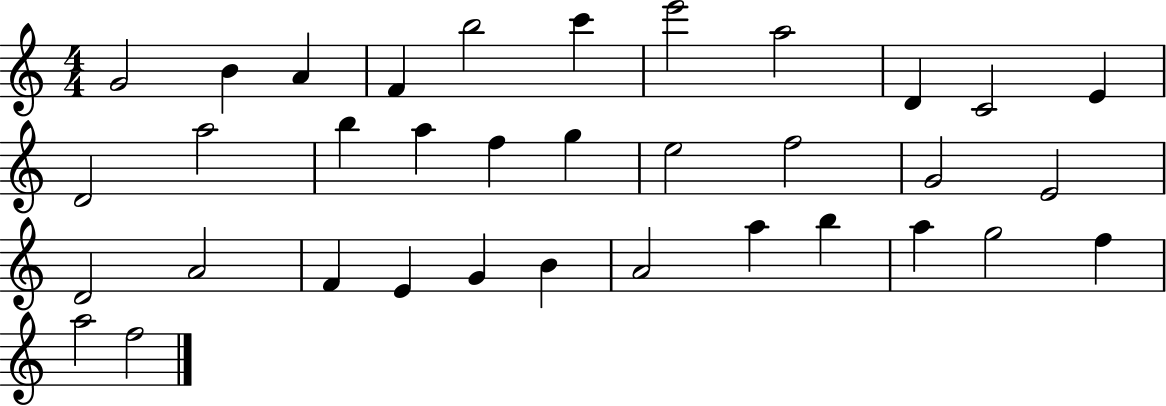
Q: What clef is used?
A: treble